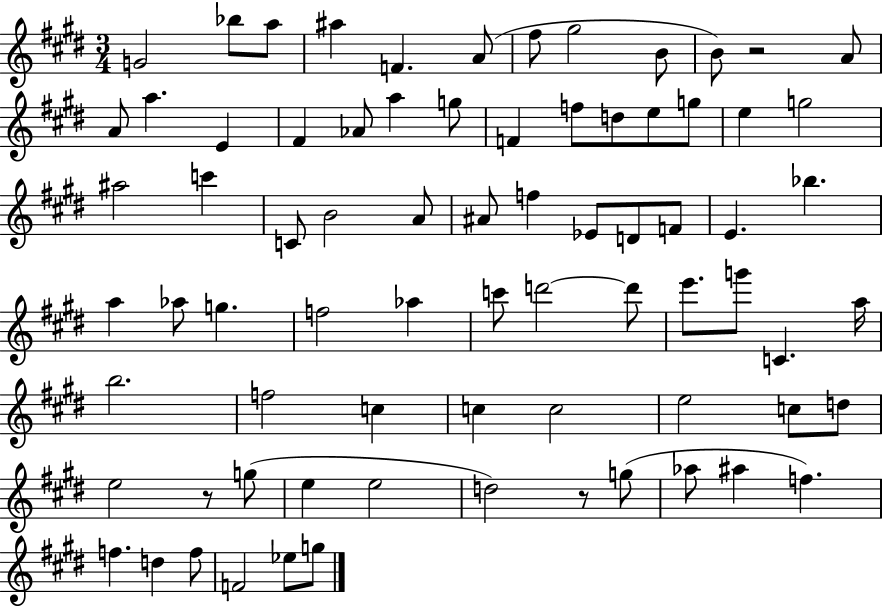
{
  \clef treble
  \numericTimeSignature
  \time 3/4
  \key e \major
  g'2 bes''8 a''8 | ais''4 f'4. a'8( | fis''8 gis''2 b'8 | b'8) r2 a'8 | \break a'8 a''4. e'4 | fis'4 aes'8 a''4 g''8 | f'4 f''8 d''8 e''8 g''8 | e''4 g''2 | \break ais''2 c'''4 | c'8 b'2 a'8 | ais'8 f''4 ees'8 d'8 f'8 | e'4. bes''4. | \break a''4 aes''8 g''4. | f''2 aes''4 | c'''8 d'''2~ d'''8 | e'''8. g'''8 c'4. a''16 | \break b''2. | f''2 c''4 | c''4 c''2 | e''2 c''8 d''8 | \break e''2 r8 g''8( | e''4 e''2 | d''2) r8 g''8( | aes''8 ais''4 f''4.) | \break f''4. d''4 f''8 | f'2 ees''8 g''8 | \bar "|."
}